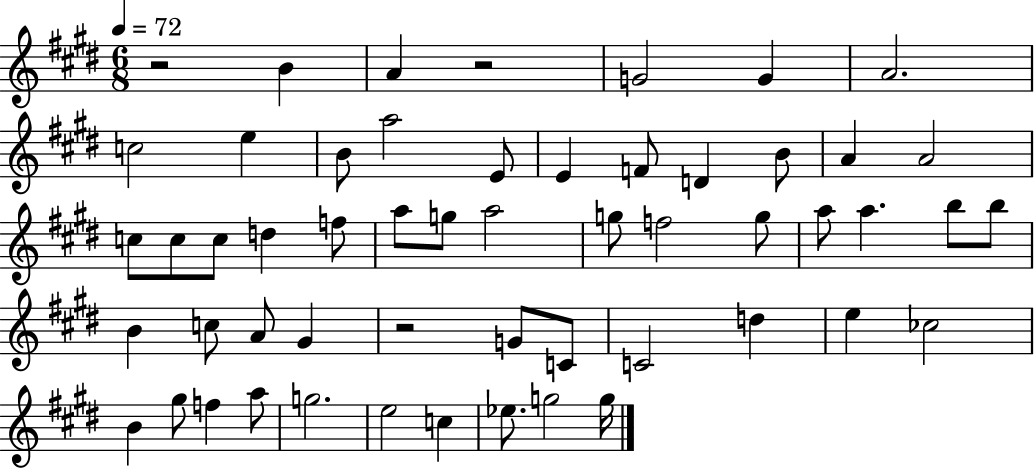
X:1
T:
M:6/8
L:1/8
Q:1/4=72
K:E
z4 B2 | A2 z4 | =G4 =G2 | A6 |
=c4 e2 | B a4 E | E2 =F =D2 B | A2 A4 |
=c =c =c =d2 =f | a =g a4 | =g =f4 =g | a a3 b b |
B2 =c A G2 | z4 =G =C | =C4 =d2 | e2 _c4 |
B2 g =f2 a | =g6 | e4 =c2 | _e3/2 =g4 =g/2 |]